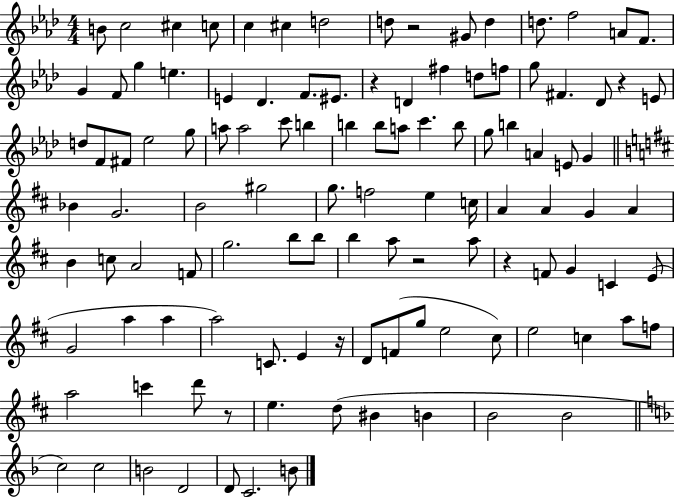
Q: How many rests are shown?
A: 7